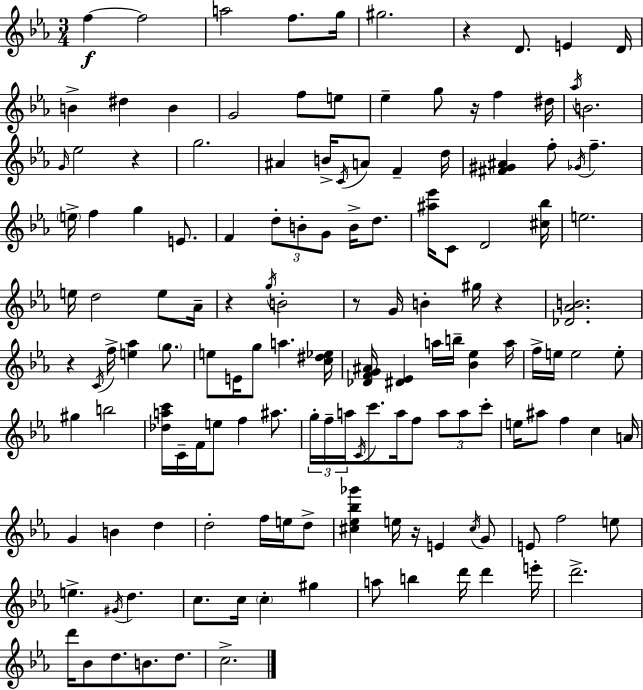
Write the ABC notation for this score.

X:1
T:
M:3/4
L:1/8
K:Cm
!f!f2- f4 | =a4 f3/2 g/2 | ^g6 | z2 D3/2 =E2 D/2 |
!accent!=B2 ^d2 =B2 | G4 f =e | !tenuto!e2 g z/2 f2 ^d/2 | {/a/2} =B6 |
{G/2} e4 z2 | g6 | ^A2 !accent!=B/2 {/C/2} =A !tenuto!F2 d/2 | [^F^G^A]2 .=f {/_G/2} !tenuto!=f3 |
!accent!=e/2 f2 g2 =E3/2 | F2 (3.d .=B G !accent!=B/2 d3/2 | [^ae']/2 C D4 [^cb]/2 | =e6 |
=e/2 d4 =e !tenuto!A/2 | z2 {/g/2} .=B4 | z G/2 .=B2 ^g/2 z2 | [_DA=B]6 |
z2 {/C/2} !accent!f/2 [=ea]2 g3/2 | =e =E/2 g =a3 [c^d_e]/2 | [_DFG^A]/2 [^DE]2 =a/2 !tenuto!=b/2 [_Be]2 =a/2 | !accent!f/2 =e/2 =e4 .=e |
^g2 =b4 | [_d=ac']/2 !tenuto!C/2 F/2 =e f2 ^a3/2 | (3.g/2 !tenuto!f/2 =a/2 {/C/2} c'3/2 =a/2 f (3=a =a .c' | =e/2 ^a f2 c2 =A/2 |
G2 =B2 d2 | .d4 f/2 =e/2 !accent!d | [^ceb_g']2 =e/2 z/2 =E2 {/^c/2} =G | =E f4 =e |
!accent!=e3 {/^G/2} d3 | c3/2 c/2 .c2 ^g2 | =a =b2 d'/2 d'2 .=e'/2 | !accent!d'6 |
d'/2 B d3/2 =B3/2 d3/2 | !accent!c6 |]